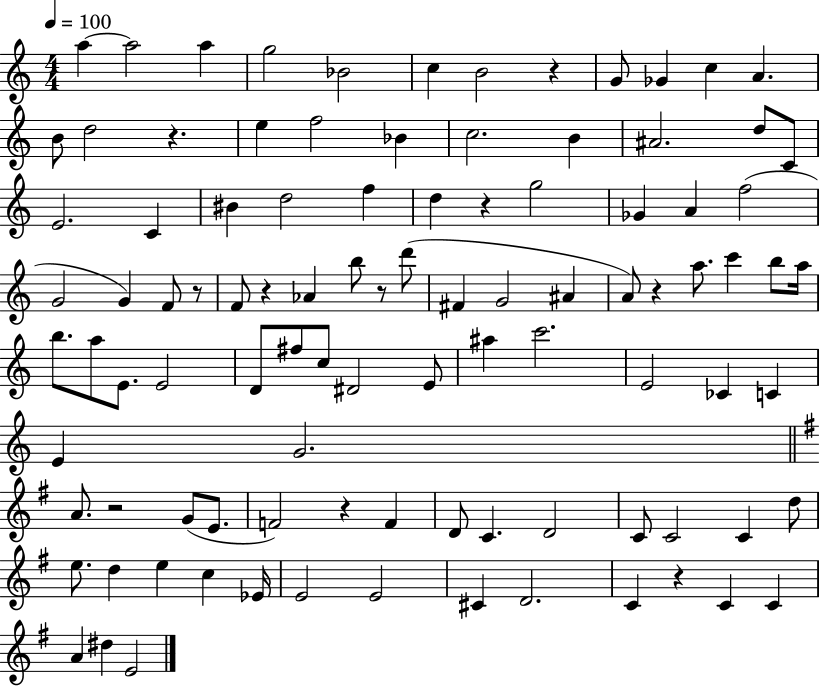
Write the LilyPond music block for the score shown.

{
  \clef treble
  \numericTimeSignature
  \time 4/4
  \key c \major
  \tempo 4 = 100
  a''4~ a''2 a''4 | g''2 bes'2 | c''4 b'2 r4 | g'8 ges'4 c''4 a'4. | \break b'8 d''2 r4. | e''4 f''2 bes'4 | c''2. b'4 | ais'2. d''8 c'8 | \break e'2. c'4 | bis'4 d''2 f''4 | d''4 r4 g''2 | ges'4 a'4 f''2( | \break g'2 g'4) f'8 r8 | f'8 r4 aes'4 b''8 r8 d'''8( | fis'4 g'2 ais'4 | a'8) r4 a''8. c'''4 b''8 a''16 | \break b''8. a''8 e'8. e'2 | d'8 fis''8 c''8 dis'2 e'8 | ais''4 c'''2. | e'2 ces'4 c'4 | \break e'4 g'2. | \bar "||" \break \key g \major a'8. r2 g'8( e'8. | f'2) r4 f'4 | d'8 c'4. d'2 | c'8 c'2 c'4 d''8 | \break e''8. d''4 e''4 c''4 ees'16 | e'2 e'2 | cis'4 d'2. | c'4 r4 c'4 c'4 | \break a'4 dis''4 e'2 | \bar "|."
}